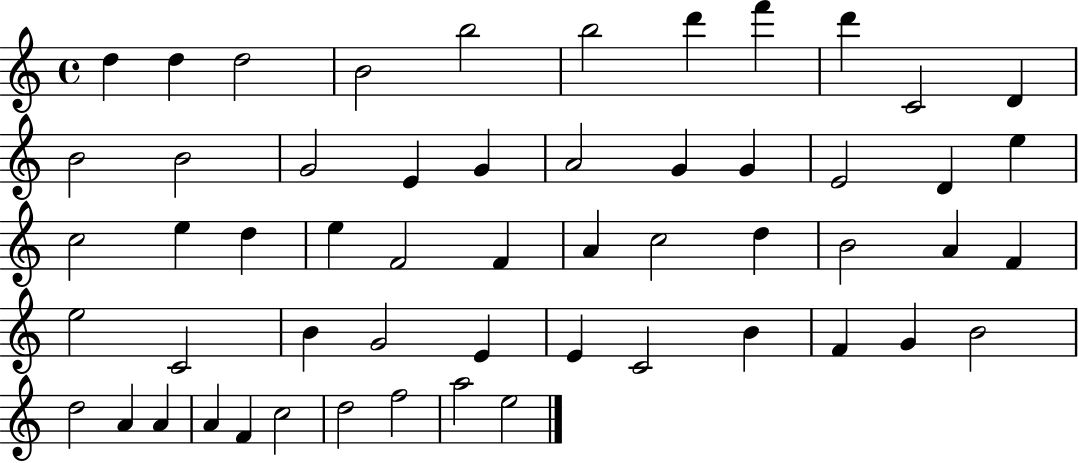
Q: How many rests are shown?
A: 0